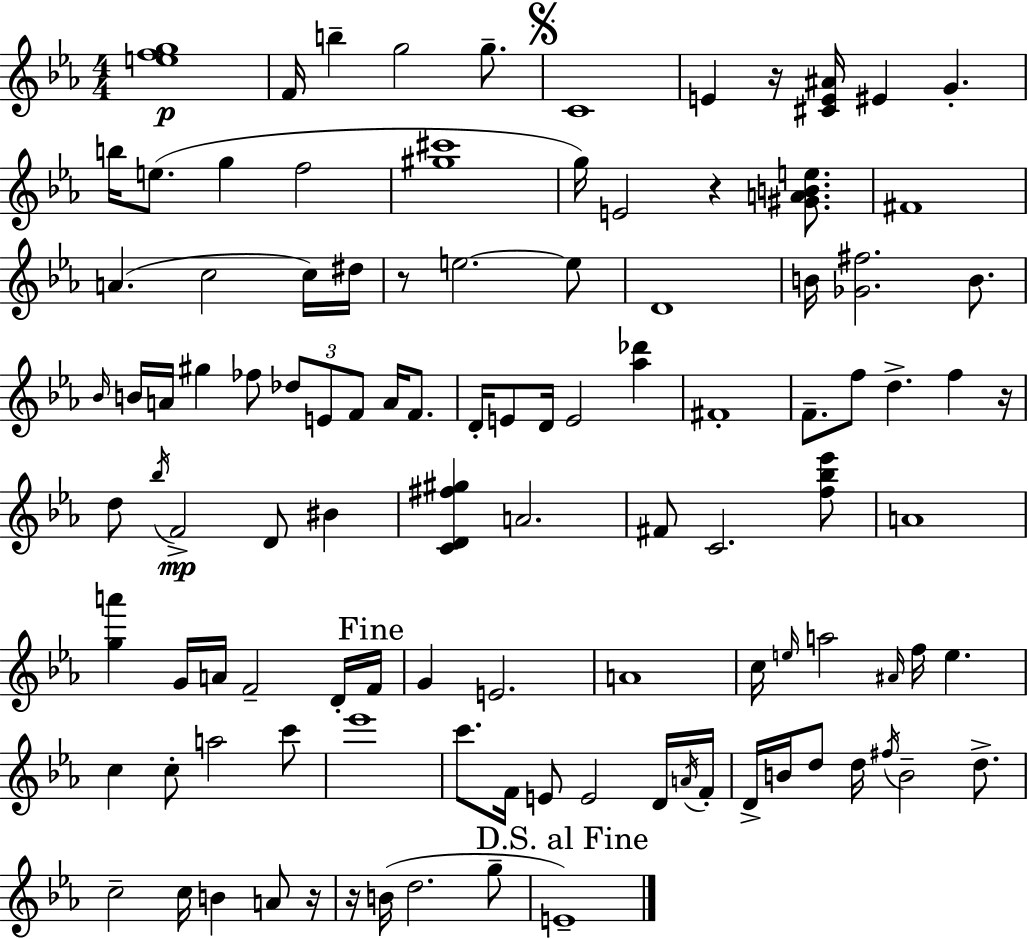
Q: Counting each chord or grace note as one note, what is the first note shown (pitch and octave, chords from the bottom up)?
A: [E5,F5,G5]